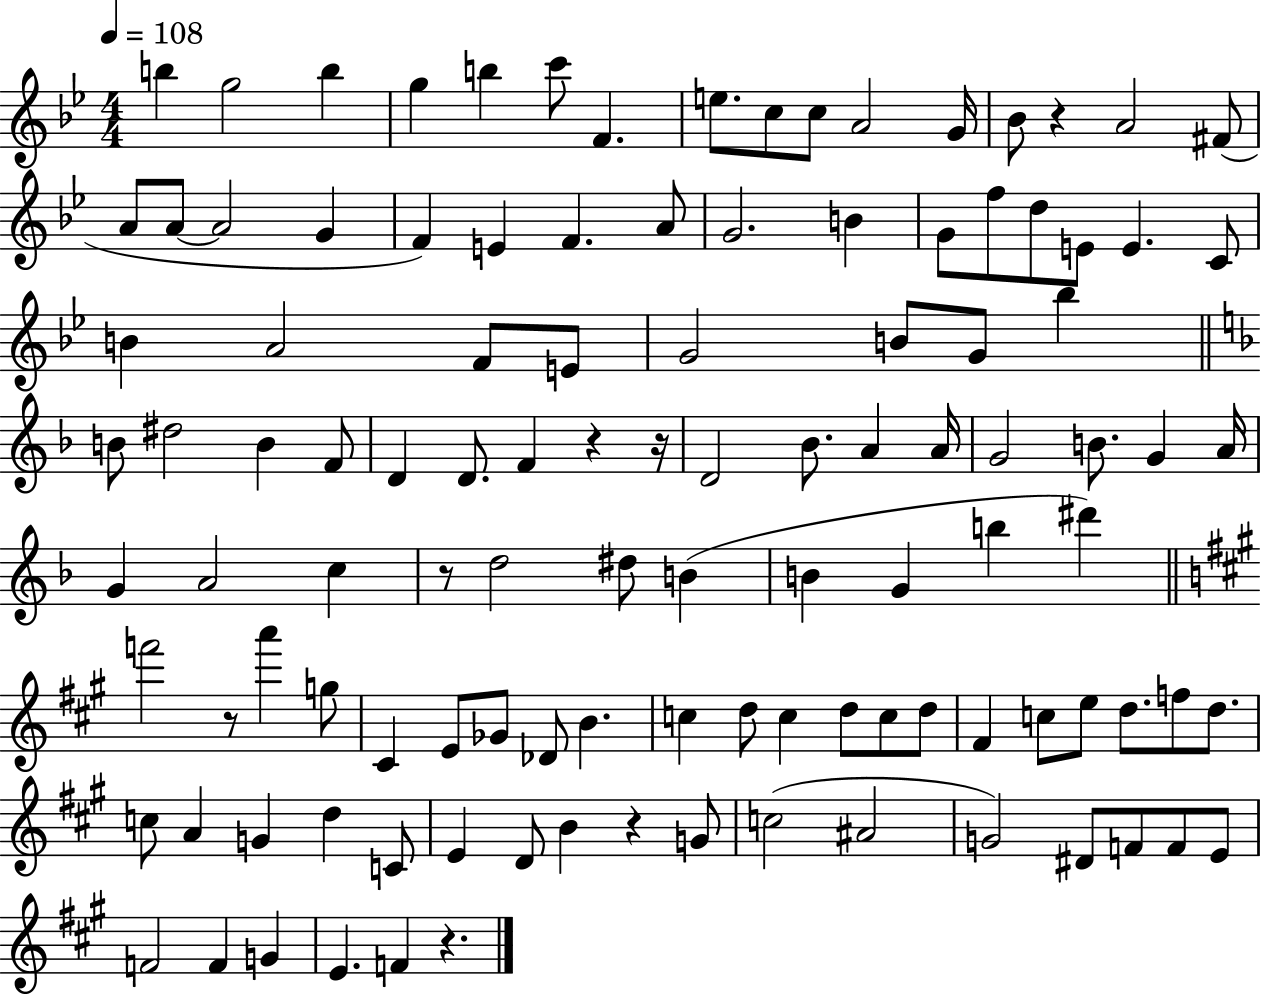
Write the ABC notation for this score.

X:1
T:
M:4/4
L:1/8
Q:1/4=108
K:Bb
=b2 g4 =b2 | g2 =b2 c' F3 | =e3/2 c c A4 G/2 | B z2 A4 (^F |
A A- A4 G2 | F2) =E2 F3 A | G6 =B2 | G f d =E =E3 C |
=B2 A4 F =E | G4 =B G _b2 ||
K:F
=B ^d4 =B2 F | D2 D3/2 F2 z2 z/2 | D4 B3/2 A2 A/2 | G4 =B3/2 G2 A/2 |
G2 A4 c2 | z d4 ^d (=B2 | =B2 G2 =b2 ^d'2) ||
K:A
=f'4 z a'2 =g | C2 E _G _D B3 | =c2 d =c2 d =c d | F2 =c e d3/2 =f d3/2 |
=c A2 =G2 d2 =C | E2 D B2 z2 =G | (=c4 ^A4 | =G4) ^D =F =F E |
=F4 =F2 =G2 | E3 =F2 z3 |]